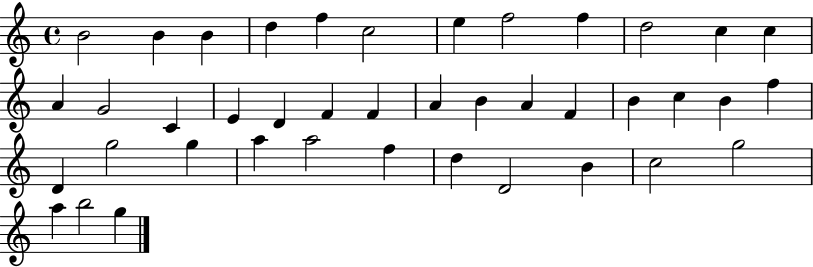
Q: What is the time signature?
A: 4/4